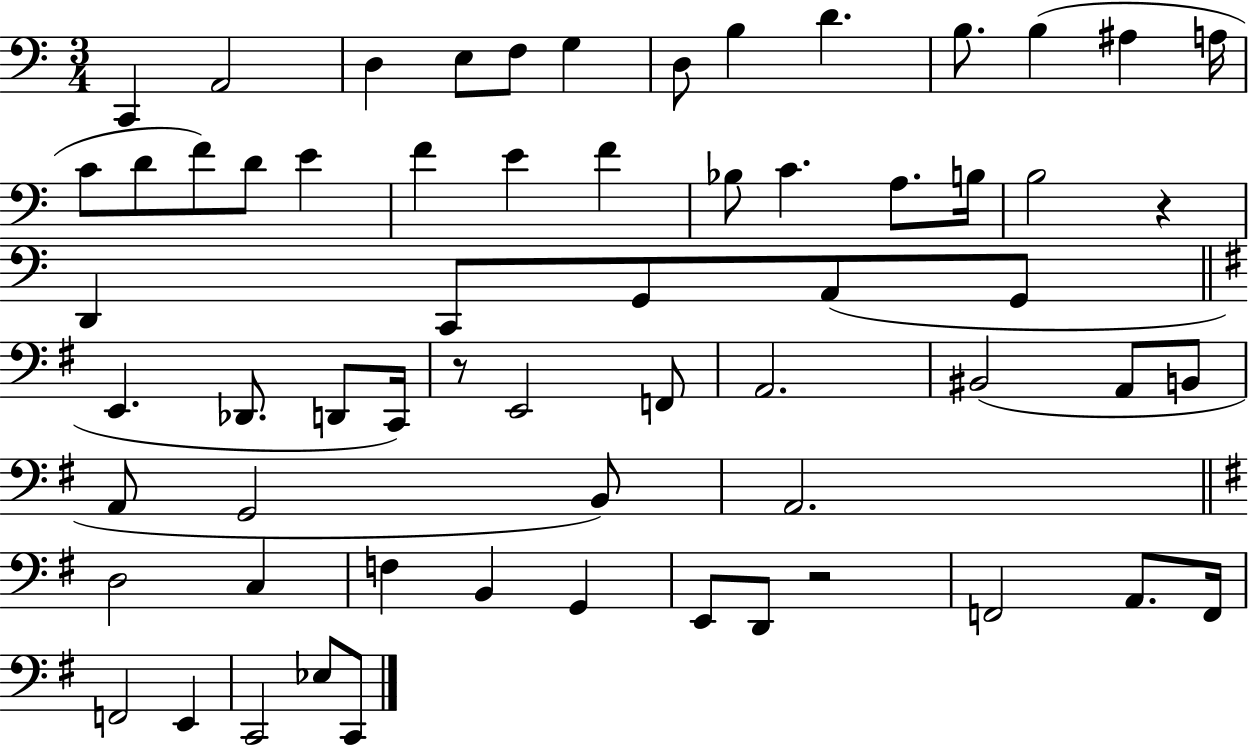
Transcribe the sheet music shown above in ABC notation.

X:1
T:
M:3/4
L:1/8
K:C clef=bass
C,,2 A,,4 | D,2 E, F, G,2 | D, B,2 D3 | B,3/2 (B,2 ^A,2 =A,/2 |
C D F) D E2 | F2 E2 F2 | _B, C3 A,3/2 =B,/2 | B,4 z2 |
D,,2 C,, G,, (A,, G,, ||
K:G clef=bass
E,,3 _D,,3/2 =D,, C,,/2) | z E,,4 =F,, | A,,6 | (^B,,4 A,, =B,, |
A,, G,,4 B,,) | A,,6 ||
K:G clef=bass
D,4 C,2 | =F,2 B,,2 G,,2 | E,, D,, z4 | =F,,4 A,,3/2 =F,,/2 |
=F,,4 E,,2 | C,,4 _E, C,, |]